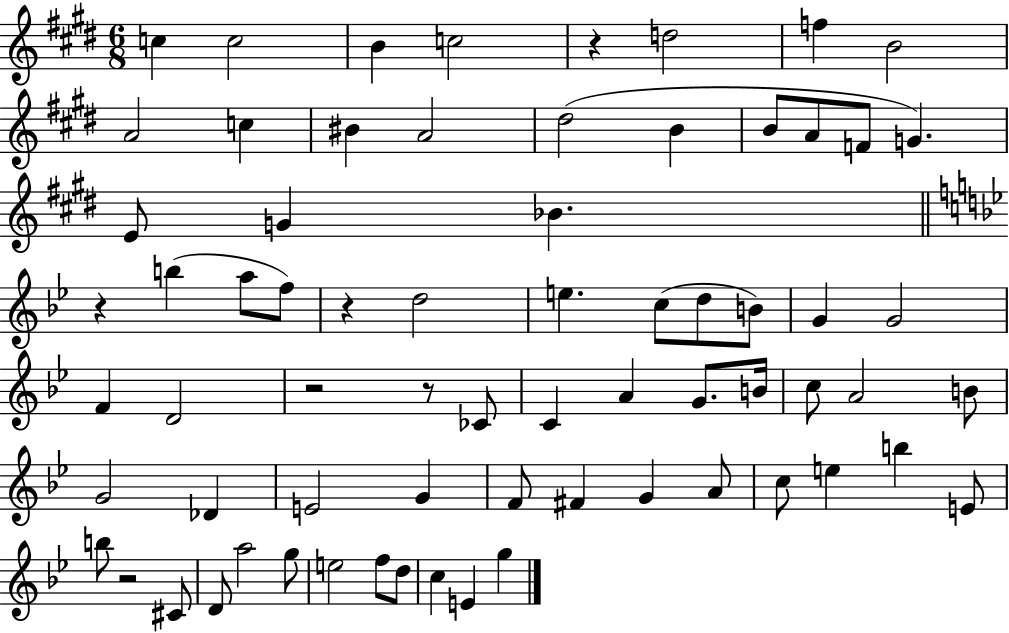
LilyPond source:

{
  \clef treble
  \numericTimeSignature
  \time 6/8
  \key e \major
  c''4 c''2 | b'4 c''2 | r4 d''2 | f''4 b'2 | \break a'2 c''4 | bis'4 a'2 | dis''2( b'4 | b'8 a'8 f'8 g'4.) | \break e'8 g'4 bes'4. | \bar "||" \break \key g \minor r4 b''4( a''8 f''8) | r4 d''2 | e''4. c''8( d''8 b'8) | g'4 g'2 | \break f'4 d'2 | r2 r8 ces'8 | c'4 a'4 g'8. b'16 | c''8 a'2 b'8 | \break g'2 des'4 | e'2 g'4 | f'8 fis'4 g'4 a'8 | c''8 e''4 b''4 e'8 | \break b''8 r2 cis'8 | d'8 a''2 g''8 | e''2 f''8 d''8 | c''4 e'4 g''4 | \break \bar "|."
}